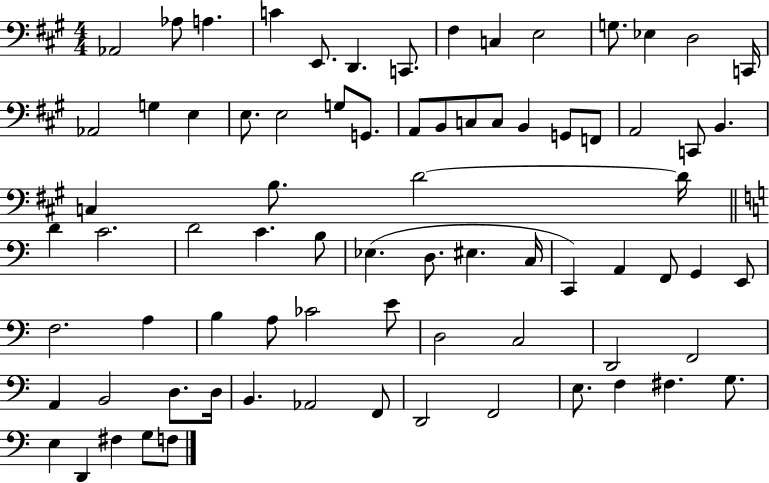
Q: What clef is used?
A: bass